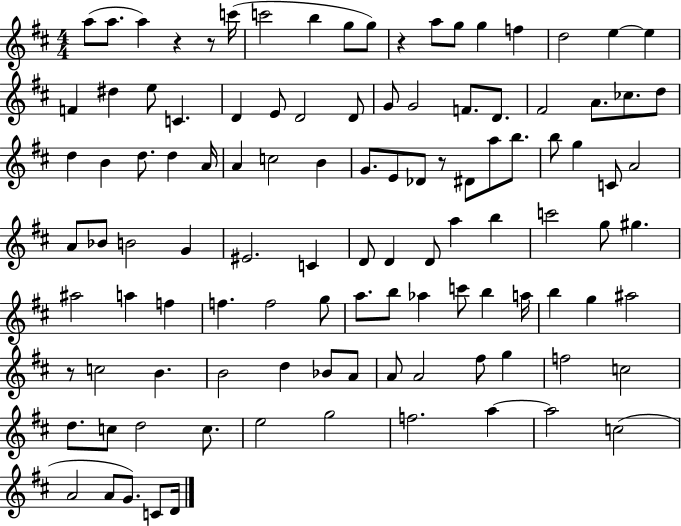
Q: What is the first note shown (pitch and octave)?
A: A5